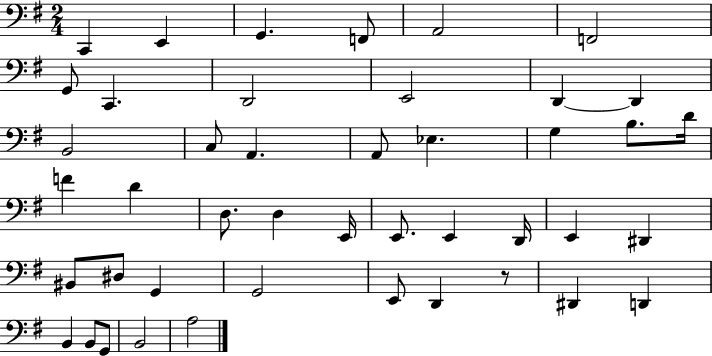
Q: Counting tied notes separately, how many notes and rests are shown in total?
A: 44